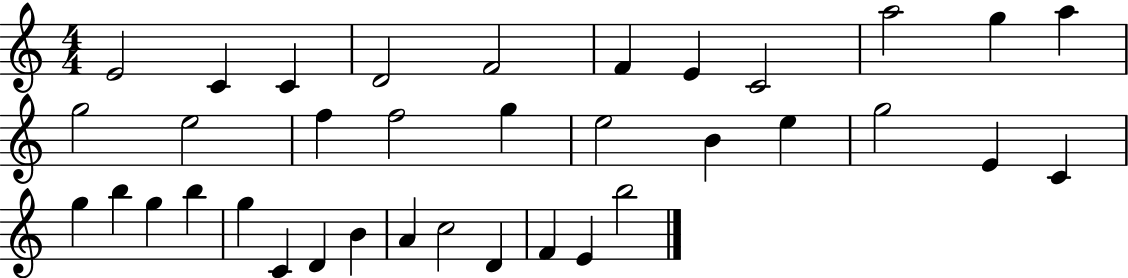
E4/h C4/q C4/q D4/h F4/h F4/q E4/q C4/h A5/h G5/q A5/q G5/h E5/h F5/q F5/h G5/q E5/h B4/q E5/q G5/h E4/q C4/q G5/q B5/q G5/q B5/q G5/q C4/q D4/q B4/q A4/q C5/h D4/q F4/q E4/q B5/h